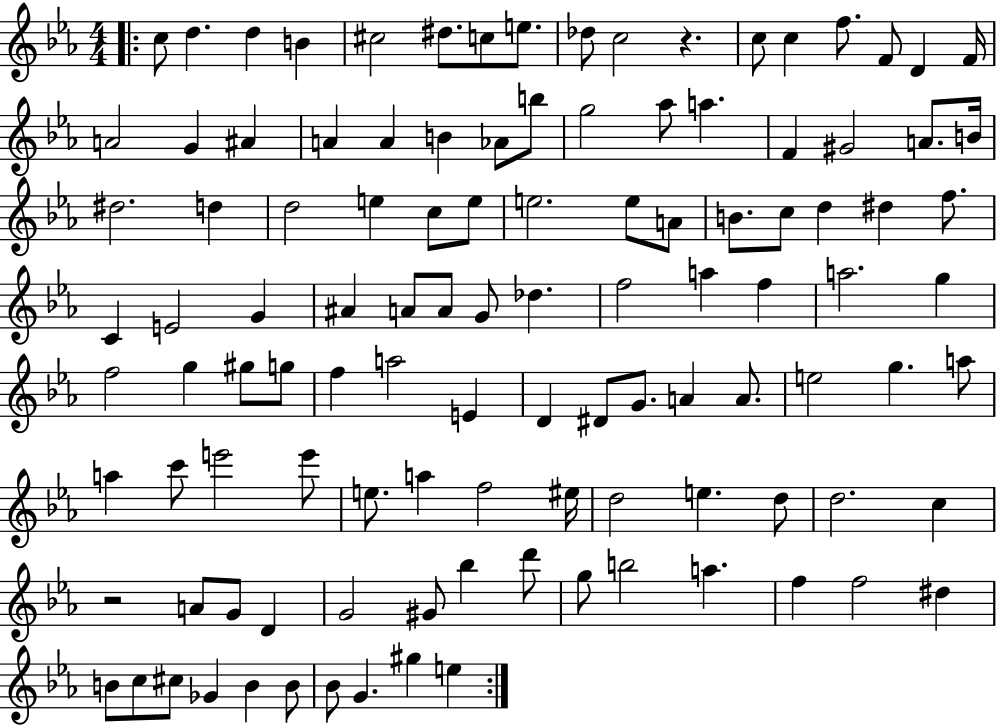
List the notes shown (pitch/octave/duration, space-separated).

C5/e D5/q. D5/q B4/q C#5/h D#5/e. C5/e E5/e. Db5/e C5/h R/q. C5/e C5/q F5/e. F4/e D4/q F4/s A4/h G4/q A#4/q A4/q A4/q B4/q Ab4/e B5/e G5/h Ab5/e A5/q. F4/q G#4/h A4/e. B4/s D#5/h. D5/q D5/h E5/q C5/e E5/e E5/h. E5/e A4/e B4/e. C5/e D5/q D#5/q F5/e. C4/q E4/h G4/q A#4/q A4/e A4/e G4/e Db5/q. F5/h A5/q F5/q A5/h. G5/q F5/h G5/q G#5/e G5/e F5/q A5/h E4/q D4/q D#4/e G4/e. A4/q A4/e. E5/h G5/q. A5/e A5/q C6/e E6/h E6/e E5/e. A5/q F5/h E#5/s D5/h E5/q. D5/e D5/h. C5/q R/h A4/e G4/e D4/q G4/h G#4/e Bb5/q D6/e G5/e B5/h A5/q. F5/q F5/h D#5/q B4/e C5/e C#5/e Gb4/q B4/q B4/e Bb4/e G4/q. G#5/q E5/q